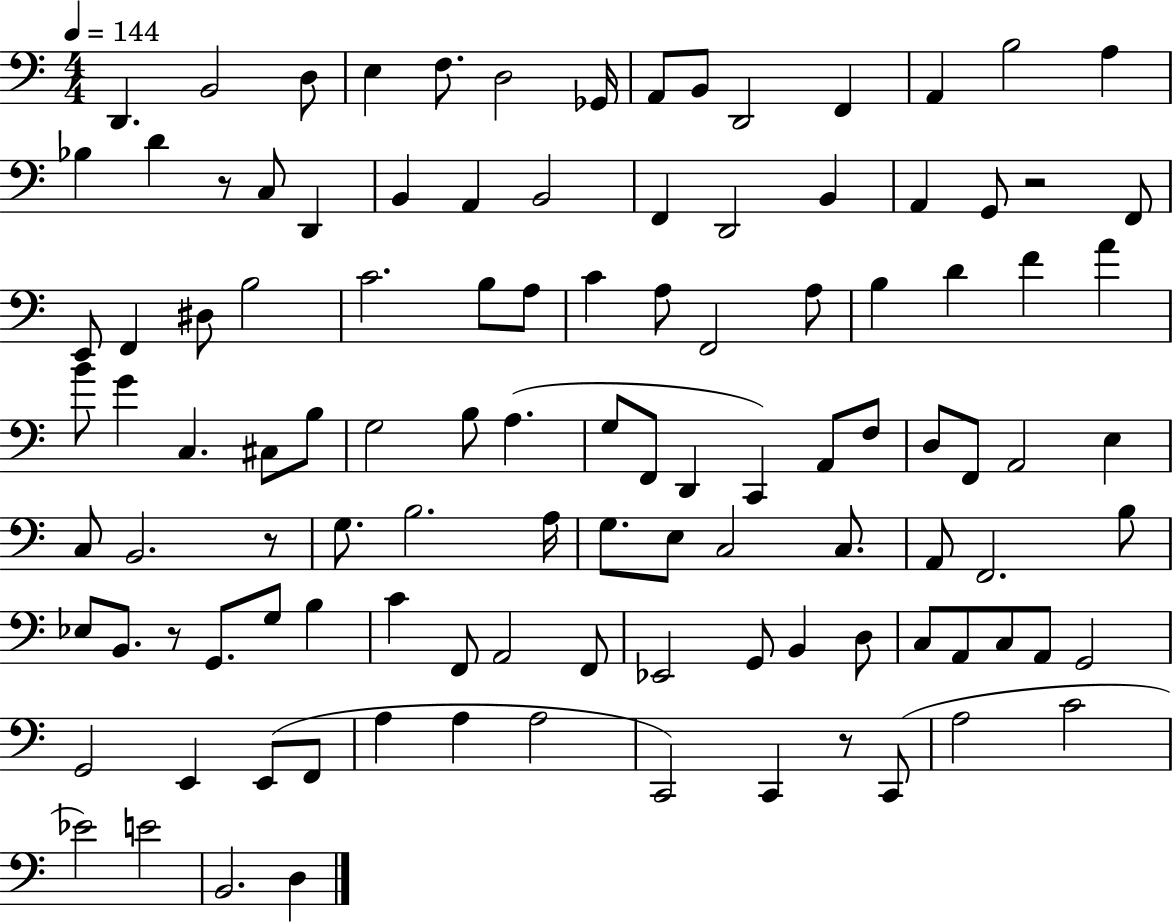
D2/q. B2/h D3/e E3/q F3/e. D3/h Gb2/s A2/e B2/e D2/h F2/q A2/q B3/h A3/q Bb3/q D4/q R/e C3/e D2/q B2/q A2/q B2/h F2/q D2/h B2/q A2/q G2/e R/h F2/e E2/e F2/q D#3/e B3/h C4/h. B3/e A3/e C4/q A3/e F2/h A3/e B3/q D4/q F4/q A4/q B4/e G4/q C3/q. C#3/e B3/e G3/h B3/e A3/q. G3/e F2/e D2/q C2/q A2/e F3/e D3/e F2/e A2/h E3/q C3/e B2/h. R/e G3/e. B3/h. A3/s G3/e. E3/e C3/h C3/e. A2/e F2/h. B3/e Eb3/e B2/e. R/e G2/e. G3/e B3/q C4/q F2/e A2/h F2/e Eb2/h G2/e B2/q D3/e C3/e A2/e C3/e A2/e G2/h G2/h E2/q E2/e F2/e A3/q A3/q A3/h C2/h C2/q R/e C2/e A3/h C4/h Eb4/h E4/h B2/h. D3/q